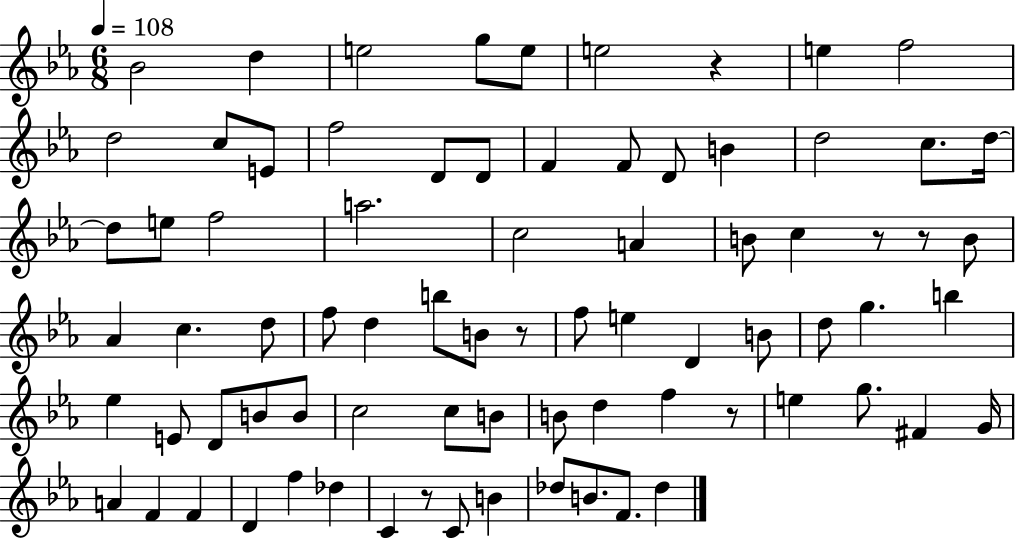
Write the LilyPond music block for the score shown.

{
  \clef treble
  \numericTimeSignature
  \time 6/8
  \key ees \major
  \tempo 4 = 108
  bes'2 d''4 | e''2 g''8 e''8 | e''2 r4 | e''4 f''2 | \break d''2 c''8 e'8 | f''2 d'8 d'8 | f'4 f'8 d'8 b'4 | d''2 c''8. d''16~ | \break d''8 e''8 f''2 | a''2. | c''2 a'4 | b'8 c''4 r8 r8 b'8 | \break aes'4 c''4. d''8 | f''8 d''4 b''8 b'8 r8 | f''8 e''4 d'4 b'8 | d''8 g''4. b''4 | \break ees''4 e'8 d'8 b'8 b'8 | c''2 c''8 b'8 | b'8 d''4 f''4 r8 | e''4 g''8. fis'4 g'16 | \break a'4 f'4 f'4 | d'4 f''4 des''4 | c'4 r8 c'8 b'4 | des''8 b'8. f'8. des''4 | \break \bar "|."
}